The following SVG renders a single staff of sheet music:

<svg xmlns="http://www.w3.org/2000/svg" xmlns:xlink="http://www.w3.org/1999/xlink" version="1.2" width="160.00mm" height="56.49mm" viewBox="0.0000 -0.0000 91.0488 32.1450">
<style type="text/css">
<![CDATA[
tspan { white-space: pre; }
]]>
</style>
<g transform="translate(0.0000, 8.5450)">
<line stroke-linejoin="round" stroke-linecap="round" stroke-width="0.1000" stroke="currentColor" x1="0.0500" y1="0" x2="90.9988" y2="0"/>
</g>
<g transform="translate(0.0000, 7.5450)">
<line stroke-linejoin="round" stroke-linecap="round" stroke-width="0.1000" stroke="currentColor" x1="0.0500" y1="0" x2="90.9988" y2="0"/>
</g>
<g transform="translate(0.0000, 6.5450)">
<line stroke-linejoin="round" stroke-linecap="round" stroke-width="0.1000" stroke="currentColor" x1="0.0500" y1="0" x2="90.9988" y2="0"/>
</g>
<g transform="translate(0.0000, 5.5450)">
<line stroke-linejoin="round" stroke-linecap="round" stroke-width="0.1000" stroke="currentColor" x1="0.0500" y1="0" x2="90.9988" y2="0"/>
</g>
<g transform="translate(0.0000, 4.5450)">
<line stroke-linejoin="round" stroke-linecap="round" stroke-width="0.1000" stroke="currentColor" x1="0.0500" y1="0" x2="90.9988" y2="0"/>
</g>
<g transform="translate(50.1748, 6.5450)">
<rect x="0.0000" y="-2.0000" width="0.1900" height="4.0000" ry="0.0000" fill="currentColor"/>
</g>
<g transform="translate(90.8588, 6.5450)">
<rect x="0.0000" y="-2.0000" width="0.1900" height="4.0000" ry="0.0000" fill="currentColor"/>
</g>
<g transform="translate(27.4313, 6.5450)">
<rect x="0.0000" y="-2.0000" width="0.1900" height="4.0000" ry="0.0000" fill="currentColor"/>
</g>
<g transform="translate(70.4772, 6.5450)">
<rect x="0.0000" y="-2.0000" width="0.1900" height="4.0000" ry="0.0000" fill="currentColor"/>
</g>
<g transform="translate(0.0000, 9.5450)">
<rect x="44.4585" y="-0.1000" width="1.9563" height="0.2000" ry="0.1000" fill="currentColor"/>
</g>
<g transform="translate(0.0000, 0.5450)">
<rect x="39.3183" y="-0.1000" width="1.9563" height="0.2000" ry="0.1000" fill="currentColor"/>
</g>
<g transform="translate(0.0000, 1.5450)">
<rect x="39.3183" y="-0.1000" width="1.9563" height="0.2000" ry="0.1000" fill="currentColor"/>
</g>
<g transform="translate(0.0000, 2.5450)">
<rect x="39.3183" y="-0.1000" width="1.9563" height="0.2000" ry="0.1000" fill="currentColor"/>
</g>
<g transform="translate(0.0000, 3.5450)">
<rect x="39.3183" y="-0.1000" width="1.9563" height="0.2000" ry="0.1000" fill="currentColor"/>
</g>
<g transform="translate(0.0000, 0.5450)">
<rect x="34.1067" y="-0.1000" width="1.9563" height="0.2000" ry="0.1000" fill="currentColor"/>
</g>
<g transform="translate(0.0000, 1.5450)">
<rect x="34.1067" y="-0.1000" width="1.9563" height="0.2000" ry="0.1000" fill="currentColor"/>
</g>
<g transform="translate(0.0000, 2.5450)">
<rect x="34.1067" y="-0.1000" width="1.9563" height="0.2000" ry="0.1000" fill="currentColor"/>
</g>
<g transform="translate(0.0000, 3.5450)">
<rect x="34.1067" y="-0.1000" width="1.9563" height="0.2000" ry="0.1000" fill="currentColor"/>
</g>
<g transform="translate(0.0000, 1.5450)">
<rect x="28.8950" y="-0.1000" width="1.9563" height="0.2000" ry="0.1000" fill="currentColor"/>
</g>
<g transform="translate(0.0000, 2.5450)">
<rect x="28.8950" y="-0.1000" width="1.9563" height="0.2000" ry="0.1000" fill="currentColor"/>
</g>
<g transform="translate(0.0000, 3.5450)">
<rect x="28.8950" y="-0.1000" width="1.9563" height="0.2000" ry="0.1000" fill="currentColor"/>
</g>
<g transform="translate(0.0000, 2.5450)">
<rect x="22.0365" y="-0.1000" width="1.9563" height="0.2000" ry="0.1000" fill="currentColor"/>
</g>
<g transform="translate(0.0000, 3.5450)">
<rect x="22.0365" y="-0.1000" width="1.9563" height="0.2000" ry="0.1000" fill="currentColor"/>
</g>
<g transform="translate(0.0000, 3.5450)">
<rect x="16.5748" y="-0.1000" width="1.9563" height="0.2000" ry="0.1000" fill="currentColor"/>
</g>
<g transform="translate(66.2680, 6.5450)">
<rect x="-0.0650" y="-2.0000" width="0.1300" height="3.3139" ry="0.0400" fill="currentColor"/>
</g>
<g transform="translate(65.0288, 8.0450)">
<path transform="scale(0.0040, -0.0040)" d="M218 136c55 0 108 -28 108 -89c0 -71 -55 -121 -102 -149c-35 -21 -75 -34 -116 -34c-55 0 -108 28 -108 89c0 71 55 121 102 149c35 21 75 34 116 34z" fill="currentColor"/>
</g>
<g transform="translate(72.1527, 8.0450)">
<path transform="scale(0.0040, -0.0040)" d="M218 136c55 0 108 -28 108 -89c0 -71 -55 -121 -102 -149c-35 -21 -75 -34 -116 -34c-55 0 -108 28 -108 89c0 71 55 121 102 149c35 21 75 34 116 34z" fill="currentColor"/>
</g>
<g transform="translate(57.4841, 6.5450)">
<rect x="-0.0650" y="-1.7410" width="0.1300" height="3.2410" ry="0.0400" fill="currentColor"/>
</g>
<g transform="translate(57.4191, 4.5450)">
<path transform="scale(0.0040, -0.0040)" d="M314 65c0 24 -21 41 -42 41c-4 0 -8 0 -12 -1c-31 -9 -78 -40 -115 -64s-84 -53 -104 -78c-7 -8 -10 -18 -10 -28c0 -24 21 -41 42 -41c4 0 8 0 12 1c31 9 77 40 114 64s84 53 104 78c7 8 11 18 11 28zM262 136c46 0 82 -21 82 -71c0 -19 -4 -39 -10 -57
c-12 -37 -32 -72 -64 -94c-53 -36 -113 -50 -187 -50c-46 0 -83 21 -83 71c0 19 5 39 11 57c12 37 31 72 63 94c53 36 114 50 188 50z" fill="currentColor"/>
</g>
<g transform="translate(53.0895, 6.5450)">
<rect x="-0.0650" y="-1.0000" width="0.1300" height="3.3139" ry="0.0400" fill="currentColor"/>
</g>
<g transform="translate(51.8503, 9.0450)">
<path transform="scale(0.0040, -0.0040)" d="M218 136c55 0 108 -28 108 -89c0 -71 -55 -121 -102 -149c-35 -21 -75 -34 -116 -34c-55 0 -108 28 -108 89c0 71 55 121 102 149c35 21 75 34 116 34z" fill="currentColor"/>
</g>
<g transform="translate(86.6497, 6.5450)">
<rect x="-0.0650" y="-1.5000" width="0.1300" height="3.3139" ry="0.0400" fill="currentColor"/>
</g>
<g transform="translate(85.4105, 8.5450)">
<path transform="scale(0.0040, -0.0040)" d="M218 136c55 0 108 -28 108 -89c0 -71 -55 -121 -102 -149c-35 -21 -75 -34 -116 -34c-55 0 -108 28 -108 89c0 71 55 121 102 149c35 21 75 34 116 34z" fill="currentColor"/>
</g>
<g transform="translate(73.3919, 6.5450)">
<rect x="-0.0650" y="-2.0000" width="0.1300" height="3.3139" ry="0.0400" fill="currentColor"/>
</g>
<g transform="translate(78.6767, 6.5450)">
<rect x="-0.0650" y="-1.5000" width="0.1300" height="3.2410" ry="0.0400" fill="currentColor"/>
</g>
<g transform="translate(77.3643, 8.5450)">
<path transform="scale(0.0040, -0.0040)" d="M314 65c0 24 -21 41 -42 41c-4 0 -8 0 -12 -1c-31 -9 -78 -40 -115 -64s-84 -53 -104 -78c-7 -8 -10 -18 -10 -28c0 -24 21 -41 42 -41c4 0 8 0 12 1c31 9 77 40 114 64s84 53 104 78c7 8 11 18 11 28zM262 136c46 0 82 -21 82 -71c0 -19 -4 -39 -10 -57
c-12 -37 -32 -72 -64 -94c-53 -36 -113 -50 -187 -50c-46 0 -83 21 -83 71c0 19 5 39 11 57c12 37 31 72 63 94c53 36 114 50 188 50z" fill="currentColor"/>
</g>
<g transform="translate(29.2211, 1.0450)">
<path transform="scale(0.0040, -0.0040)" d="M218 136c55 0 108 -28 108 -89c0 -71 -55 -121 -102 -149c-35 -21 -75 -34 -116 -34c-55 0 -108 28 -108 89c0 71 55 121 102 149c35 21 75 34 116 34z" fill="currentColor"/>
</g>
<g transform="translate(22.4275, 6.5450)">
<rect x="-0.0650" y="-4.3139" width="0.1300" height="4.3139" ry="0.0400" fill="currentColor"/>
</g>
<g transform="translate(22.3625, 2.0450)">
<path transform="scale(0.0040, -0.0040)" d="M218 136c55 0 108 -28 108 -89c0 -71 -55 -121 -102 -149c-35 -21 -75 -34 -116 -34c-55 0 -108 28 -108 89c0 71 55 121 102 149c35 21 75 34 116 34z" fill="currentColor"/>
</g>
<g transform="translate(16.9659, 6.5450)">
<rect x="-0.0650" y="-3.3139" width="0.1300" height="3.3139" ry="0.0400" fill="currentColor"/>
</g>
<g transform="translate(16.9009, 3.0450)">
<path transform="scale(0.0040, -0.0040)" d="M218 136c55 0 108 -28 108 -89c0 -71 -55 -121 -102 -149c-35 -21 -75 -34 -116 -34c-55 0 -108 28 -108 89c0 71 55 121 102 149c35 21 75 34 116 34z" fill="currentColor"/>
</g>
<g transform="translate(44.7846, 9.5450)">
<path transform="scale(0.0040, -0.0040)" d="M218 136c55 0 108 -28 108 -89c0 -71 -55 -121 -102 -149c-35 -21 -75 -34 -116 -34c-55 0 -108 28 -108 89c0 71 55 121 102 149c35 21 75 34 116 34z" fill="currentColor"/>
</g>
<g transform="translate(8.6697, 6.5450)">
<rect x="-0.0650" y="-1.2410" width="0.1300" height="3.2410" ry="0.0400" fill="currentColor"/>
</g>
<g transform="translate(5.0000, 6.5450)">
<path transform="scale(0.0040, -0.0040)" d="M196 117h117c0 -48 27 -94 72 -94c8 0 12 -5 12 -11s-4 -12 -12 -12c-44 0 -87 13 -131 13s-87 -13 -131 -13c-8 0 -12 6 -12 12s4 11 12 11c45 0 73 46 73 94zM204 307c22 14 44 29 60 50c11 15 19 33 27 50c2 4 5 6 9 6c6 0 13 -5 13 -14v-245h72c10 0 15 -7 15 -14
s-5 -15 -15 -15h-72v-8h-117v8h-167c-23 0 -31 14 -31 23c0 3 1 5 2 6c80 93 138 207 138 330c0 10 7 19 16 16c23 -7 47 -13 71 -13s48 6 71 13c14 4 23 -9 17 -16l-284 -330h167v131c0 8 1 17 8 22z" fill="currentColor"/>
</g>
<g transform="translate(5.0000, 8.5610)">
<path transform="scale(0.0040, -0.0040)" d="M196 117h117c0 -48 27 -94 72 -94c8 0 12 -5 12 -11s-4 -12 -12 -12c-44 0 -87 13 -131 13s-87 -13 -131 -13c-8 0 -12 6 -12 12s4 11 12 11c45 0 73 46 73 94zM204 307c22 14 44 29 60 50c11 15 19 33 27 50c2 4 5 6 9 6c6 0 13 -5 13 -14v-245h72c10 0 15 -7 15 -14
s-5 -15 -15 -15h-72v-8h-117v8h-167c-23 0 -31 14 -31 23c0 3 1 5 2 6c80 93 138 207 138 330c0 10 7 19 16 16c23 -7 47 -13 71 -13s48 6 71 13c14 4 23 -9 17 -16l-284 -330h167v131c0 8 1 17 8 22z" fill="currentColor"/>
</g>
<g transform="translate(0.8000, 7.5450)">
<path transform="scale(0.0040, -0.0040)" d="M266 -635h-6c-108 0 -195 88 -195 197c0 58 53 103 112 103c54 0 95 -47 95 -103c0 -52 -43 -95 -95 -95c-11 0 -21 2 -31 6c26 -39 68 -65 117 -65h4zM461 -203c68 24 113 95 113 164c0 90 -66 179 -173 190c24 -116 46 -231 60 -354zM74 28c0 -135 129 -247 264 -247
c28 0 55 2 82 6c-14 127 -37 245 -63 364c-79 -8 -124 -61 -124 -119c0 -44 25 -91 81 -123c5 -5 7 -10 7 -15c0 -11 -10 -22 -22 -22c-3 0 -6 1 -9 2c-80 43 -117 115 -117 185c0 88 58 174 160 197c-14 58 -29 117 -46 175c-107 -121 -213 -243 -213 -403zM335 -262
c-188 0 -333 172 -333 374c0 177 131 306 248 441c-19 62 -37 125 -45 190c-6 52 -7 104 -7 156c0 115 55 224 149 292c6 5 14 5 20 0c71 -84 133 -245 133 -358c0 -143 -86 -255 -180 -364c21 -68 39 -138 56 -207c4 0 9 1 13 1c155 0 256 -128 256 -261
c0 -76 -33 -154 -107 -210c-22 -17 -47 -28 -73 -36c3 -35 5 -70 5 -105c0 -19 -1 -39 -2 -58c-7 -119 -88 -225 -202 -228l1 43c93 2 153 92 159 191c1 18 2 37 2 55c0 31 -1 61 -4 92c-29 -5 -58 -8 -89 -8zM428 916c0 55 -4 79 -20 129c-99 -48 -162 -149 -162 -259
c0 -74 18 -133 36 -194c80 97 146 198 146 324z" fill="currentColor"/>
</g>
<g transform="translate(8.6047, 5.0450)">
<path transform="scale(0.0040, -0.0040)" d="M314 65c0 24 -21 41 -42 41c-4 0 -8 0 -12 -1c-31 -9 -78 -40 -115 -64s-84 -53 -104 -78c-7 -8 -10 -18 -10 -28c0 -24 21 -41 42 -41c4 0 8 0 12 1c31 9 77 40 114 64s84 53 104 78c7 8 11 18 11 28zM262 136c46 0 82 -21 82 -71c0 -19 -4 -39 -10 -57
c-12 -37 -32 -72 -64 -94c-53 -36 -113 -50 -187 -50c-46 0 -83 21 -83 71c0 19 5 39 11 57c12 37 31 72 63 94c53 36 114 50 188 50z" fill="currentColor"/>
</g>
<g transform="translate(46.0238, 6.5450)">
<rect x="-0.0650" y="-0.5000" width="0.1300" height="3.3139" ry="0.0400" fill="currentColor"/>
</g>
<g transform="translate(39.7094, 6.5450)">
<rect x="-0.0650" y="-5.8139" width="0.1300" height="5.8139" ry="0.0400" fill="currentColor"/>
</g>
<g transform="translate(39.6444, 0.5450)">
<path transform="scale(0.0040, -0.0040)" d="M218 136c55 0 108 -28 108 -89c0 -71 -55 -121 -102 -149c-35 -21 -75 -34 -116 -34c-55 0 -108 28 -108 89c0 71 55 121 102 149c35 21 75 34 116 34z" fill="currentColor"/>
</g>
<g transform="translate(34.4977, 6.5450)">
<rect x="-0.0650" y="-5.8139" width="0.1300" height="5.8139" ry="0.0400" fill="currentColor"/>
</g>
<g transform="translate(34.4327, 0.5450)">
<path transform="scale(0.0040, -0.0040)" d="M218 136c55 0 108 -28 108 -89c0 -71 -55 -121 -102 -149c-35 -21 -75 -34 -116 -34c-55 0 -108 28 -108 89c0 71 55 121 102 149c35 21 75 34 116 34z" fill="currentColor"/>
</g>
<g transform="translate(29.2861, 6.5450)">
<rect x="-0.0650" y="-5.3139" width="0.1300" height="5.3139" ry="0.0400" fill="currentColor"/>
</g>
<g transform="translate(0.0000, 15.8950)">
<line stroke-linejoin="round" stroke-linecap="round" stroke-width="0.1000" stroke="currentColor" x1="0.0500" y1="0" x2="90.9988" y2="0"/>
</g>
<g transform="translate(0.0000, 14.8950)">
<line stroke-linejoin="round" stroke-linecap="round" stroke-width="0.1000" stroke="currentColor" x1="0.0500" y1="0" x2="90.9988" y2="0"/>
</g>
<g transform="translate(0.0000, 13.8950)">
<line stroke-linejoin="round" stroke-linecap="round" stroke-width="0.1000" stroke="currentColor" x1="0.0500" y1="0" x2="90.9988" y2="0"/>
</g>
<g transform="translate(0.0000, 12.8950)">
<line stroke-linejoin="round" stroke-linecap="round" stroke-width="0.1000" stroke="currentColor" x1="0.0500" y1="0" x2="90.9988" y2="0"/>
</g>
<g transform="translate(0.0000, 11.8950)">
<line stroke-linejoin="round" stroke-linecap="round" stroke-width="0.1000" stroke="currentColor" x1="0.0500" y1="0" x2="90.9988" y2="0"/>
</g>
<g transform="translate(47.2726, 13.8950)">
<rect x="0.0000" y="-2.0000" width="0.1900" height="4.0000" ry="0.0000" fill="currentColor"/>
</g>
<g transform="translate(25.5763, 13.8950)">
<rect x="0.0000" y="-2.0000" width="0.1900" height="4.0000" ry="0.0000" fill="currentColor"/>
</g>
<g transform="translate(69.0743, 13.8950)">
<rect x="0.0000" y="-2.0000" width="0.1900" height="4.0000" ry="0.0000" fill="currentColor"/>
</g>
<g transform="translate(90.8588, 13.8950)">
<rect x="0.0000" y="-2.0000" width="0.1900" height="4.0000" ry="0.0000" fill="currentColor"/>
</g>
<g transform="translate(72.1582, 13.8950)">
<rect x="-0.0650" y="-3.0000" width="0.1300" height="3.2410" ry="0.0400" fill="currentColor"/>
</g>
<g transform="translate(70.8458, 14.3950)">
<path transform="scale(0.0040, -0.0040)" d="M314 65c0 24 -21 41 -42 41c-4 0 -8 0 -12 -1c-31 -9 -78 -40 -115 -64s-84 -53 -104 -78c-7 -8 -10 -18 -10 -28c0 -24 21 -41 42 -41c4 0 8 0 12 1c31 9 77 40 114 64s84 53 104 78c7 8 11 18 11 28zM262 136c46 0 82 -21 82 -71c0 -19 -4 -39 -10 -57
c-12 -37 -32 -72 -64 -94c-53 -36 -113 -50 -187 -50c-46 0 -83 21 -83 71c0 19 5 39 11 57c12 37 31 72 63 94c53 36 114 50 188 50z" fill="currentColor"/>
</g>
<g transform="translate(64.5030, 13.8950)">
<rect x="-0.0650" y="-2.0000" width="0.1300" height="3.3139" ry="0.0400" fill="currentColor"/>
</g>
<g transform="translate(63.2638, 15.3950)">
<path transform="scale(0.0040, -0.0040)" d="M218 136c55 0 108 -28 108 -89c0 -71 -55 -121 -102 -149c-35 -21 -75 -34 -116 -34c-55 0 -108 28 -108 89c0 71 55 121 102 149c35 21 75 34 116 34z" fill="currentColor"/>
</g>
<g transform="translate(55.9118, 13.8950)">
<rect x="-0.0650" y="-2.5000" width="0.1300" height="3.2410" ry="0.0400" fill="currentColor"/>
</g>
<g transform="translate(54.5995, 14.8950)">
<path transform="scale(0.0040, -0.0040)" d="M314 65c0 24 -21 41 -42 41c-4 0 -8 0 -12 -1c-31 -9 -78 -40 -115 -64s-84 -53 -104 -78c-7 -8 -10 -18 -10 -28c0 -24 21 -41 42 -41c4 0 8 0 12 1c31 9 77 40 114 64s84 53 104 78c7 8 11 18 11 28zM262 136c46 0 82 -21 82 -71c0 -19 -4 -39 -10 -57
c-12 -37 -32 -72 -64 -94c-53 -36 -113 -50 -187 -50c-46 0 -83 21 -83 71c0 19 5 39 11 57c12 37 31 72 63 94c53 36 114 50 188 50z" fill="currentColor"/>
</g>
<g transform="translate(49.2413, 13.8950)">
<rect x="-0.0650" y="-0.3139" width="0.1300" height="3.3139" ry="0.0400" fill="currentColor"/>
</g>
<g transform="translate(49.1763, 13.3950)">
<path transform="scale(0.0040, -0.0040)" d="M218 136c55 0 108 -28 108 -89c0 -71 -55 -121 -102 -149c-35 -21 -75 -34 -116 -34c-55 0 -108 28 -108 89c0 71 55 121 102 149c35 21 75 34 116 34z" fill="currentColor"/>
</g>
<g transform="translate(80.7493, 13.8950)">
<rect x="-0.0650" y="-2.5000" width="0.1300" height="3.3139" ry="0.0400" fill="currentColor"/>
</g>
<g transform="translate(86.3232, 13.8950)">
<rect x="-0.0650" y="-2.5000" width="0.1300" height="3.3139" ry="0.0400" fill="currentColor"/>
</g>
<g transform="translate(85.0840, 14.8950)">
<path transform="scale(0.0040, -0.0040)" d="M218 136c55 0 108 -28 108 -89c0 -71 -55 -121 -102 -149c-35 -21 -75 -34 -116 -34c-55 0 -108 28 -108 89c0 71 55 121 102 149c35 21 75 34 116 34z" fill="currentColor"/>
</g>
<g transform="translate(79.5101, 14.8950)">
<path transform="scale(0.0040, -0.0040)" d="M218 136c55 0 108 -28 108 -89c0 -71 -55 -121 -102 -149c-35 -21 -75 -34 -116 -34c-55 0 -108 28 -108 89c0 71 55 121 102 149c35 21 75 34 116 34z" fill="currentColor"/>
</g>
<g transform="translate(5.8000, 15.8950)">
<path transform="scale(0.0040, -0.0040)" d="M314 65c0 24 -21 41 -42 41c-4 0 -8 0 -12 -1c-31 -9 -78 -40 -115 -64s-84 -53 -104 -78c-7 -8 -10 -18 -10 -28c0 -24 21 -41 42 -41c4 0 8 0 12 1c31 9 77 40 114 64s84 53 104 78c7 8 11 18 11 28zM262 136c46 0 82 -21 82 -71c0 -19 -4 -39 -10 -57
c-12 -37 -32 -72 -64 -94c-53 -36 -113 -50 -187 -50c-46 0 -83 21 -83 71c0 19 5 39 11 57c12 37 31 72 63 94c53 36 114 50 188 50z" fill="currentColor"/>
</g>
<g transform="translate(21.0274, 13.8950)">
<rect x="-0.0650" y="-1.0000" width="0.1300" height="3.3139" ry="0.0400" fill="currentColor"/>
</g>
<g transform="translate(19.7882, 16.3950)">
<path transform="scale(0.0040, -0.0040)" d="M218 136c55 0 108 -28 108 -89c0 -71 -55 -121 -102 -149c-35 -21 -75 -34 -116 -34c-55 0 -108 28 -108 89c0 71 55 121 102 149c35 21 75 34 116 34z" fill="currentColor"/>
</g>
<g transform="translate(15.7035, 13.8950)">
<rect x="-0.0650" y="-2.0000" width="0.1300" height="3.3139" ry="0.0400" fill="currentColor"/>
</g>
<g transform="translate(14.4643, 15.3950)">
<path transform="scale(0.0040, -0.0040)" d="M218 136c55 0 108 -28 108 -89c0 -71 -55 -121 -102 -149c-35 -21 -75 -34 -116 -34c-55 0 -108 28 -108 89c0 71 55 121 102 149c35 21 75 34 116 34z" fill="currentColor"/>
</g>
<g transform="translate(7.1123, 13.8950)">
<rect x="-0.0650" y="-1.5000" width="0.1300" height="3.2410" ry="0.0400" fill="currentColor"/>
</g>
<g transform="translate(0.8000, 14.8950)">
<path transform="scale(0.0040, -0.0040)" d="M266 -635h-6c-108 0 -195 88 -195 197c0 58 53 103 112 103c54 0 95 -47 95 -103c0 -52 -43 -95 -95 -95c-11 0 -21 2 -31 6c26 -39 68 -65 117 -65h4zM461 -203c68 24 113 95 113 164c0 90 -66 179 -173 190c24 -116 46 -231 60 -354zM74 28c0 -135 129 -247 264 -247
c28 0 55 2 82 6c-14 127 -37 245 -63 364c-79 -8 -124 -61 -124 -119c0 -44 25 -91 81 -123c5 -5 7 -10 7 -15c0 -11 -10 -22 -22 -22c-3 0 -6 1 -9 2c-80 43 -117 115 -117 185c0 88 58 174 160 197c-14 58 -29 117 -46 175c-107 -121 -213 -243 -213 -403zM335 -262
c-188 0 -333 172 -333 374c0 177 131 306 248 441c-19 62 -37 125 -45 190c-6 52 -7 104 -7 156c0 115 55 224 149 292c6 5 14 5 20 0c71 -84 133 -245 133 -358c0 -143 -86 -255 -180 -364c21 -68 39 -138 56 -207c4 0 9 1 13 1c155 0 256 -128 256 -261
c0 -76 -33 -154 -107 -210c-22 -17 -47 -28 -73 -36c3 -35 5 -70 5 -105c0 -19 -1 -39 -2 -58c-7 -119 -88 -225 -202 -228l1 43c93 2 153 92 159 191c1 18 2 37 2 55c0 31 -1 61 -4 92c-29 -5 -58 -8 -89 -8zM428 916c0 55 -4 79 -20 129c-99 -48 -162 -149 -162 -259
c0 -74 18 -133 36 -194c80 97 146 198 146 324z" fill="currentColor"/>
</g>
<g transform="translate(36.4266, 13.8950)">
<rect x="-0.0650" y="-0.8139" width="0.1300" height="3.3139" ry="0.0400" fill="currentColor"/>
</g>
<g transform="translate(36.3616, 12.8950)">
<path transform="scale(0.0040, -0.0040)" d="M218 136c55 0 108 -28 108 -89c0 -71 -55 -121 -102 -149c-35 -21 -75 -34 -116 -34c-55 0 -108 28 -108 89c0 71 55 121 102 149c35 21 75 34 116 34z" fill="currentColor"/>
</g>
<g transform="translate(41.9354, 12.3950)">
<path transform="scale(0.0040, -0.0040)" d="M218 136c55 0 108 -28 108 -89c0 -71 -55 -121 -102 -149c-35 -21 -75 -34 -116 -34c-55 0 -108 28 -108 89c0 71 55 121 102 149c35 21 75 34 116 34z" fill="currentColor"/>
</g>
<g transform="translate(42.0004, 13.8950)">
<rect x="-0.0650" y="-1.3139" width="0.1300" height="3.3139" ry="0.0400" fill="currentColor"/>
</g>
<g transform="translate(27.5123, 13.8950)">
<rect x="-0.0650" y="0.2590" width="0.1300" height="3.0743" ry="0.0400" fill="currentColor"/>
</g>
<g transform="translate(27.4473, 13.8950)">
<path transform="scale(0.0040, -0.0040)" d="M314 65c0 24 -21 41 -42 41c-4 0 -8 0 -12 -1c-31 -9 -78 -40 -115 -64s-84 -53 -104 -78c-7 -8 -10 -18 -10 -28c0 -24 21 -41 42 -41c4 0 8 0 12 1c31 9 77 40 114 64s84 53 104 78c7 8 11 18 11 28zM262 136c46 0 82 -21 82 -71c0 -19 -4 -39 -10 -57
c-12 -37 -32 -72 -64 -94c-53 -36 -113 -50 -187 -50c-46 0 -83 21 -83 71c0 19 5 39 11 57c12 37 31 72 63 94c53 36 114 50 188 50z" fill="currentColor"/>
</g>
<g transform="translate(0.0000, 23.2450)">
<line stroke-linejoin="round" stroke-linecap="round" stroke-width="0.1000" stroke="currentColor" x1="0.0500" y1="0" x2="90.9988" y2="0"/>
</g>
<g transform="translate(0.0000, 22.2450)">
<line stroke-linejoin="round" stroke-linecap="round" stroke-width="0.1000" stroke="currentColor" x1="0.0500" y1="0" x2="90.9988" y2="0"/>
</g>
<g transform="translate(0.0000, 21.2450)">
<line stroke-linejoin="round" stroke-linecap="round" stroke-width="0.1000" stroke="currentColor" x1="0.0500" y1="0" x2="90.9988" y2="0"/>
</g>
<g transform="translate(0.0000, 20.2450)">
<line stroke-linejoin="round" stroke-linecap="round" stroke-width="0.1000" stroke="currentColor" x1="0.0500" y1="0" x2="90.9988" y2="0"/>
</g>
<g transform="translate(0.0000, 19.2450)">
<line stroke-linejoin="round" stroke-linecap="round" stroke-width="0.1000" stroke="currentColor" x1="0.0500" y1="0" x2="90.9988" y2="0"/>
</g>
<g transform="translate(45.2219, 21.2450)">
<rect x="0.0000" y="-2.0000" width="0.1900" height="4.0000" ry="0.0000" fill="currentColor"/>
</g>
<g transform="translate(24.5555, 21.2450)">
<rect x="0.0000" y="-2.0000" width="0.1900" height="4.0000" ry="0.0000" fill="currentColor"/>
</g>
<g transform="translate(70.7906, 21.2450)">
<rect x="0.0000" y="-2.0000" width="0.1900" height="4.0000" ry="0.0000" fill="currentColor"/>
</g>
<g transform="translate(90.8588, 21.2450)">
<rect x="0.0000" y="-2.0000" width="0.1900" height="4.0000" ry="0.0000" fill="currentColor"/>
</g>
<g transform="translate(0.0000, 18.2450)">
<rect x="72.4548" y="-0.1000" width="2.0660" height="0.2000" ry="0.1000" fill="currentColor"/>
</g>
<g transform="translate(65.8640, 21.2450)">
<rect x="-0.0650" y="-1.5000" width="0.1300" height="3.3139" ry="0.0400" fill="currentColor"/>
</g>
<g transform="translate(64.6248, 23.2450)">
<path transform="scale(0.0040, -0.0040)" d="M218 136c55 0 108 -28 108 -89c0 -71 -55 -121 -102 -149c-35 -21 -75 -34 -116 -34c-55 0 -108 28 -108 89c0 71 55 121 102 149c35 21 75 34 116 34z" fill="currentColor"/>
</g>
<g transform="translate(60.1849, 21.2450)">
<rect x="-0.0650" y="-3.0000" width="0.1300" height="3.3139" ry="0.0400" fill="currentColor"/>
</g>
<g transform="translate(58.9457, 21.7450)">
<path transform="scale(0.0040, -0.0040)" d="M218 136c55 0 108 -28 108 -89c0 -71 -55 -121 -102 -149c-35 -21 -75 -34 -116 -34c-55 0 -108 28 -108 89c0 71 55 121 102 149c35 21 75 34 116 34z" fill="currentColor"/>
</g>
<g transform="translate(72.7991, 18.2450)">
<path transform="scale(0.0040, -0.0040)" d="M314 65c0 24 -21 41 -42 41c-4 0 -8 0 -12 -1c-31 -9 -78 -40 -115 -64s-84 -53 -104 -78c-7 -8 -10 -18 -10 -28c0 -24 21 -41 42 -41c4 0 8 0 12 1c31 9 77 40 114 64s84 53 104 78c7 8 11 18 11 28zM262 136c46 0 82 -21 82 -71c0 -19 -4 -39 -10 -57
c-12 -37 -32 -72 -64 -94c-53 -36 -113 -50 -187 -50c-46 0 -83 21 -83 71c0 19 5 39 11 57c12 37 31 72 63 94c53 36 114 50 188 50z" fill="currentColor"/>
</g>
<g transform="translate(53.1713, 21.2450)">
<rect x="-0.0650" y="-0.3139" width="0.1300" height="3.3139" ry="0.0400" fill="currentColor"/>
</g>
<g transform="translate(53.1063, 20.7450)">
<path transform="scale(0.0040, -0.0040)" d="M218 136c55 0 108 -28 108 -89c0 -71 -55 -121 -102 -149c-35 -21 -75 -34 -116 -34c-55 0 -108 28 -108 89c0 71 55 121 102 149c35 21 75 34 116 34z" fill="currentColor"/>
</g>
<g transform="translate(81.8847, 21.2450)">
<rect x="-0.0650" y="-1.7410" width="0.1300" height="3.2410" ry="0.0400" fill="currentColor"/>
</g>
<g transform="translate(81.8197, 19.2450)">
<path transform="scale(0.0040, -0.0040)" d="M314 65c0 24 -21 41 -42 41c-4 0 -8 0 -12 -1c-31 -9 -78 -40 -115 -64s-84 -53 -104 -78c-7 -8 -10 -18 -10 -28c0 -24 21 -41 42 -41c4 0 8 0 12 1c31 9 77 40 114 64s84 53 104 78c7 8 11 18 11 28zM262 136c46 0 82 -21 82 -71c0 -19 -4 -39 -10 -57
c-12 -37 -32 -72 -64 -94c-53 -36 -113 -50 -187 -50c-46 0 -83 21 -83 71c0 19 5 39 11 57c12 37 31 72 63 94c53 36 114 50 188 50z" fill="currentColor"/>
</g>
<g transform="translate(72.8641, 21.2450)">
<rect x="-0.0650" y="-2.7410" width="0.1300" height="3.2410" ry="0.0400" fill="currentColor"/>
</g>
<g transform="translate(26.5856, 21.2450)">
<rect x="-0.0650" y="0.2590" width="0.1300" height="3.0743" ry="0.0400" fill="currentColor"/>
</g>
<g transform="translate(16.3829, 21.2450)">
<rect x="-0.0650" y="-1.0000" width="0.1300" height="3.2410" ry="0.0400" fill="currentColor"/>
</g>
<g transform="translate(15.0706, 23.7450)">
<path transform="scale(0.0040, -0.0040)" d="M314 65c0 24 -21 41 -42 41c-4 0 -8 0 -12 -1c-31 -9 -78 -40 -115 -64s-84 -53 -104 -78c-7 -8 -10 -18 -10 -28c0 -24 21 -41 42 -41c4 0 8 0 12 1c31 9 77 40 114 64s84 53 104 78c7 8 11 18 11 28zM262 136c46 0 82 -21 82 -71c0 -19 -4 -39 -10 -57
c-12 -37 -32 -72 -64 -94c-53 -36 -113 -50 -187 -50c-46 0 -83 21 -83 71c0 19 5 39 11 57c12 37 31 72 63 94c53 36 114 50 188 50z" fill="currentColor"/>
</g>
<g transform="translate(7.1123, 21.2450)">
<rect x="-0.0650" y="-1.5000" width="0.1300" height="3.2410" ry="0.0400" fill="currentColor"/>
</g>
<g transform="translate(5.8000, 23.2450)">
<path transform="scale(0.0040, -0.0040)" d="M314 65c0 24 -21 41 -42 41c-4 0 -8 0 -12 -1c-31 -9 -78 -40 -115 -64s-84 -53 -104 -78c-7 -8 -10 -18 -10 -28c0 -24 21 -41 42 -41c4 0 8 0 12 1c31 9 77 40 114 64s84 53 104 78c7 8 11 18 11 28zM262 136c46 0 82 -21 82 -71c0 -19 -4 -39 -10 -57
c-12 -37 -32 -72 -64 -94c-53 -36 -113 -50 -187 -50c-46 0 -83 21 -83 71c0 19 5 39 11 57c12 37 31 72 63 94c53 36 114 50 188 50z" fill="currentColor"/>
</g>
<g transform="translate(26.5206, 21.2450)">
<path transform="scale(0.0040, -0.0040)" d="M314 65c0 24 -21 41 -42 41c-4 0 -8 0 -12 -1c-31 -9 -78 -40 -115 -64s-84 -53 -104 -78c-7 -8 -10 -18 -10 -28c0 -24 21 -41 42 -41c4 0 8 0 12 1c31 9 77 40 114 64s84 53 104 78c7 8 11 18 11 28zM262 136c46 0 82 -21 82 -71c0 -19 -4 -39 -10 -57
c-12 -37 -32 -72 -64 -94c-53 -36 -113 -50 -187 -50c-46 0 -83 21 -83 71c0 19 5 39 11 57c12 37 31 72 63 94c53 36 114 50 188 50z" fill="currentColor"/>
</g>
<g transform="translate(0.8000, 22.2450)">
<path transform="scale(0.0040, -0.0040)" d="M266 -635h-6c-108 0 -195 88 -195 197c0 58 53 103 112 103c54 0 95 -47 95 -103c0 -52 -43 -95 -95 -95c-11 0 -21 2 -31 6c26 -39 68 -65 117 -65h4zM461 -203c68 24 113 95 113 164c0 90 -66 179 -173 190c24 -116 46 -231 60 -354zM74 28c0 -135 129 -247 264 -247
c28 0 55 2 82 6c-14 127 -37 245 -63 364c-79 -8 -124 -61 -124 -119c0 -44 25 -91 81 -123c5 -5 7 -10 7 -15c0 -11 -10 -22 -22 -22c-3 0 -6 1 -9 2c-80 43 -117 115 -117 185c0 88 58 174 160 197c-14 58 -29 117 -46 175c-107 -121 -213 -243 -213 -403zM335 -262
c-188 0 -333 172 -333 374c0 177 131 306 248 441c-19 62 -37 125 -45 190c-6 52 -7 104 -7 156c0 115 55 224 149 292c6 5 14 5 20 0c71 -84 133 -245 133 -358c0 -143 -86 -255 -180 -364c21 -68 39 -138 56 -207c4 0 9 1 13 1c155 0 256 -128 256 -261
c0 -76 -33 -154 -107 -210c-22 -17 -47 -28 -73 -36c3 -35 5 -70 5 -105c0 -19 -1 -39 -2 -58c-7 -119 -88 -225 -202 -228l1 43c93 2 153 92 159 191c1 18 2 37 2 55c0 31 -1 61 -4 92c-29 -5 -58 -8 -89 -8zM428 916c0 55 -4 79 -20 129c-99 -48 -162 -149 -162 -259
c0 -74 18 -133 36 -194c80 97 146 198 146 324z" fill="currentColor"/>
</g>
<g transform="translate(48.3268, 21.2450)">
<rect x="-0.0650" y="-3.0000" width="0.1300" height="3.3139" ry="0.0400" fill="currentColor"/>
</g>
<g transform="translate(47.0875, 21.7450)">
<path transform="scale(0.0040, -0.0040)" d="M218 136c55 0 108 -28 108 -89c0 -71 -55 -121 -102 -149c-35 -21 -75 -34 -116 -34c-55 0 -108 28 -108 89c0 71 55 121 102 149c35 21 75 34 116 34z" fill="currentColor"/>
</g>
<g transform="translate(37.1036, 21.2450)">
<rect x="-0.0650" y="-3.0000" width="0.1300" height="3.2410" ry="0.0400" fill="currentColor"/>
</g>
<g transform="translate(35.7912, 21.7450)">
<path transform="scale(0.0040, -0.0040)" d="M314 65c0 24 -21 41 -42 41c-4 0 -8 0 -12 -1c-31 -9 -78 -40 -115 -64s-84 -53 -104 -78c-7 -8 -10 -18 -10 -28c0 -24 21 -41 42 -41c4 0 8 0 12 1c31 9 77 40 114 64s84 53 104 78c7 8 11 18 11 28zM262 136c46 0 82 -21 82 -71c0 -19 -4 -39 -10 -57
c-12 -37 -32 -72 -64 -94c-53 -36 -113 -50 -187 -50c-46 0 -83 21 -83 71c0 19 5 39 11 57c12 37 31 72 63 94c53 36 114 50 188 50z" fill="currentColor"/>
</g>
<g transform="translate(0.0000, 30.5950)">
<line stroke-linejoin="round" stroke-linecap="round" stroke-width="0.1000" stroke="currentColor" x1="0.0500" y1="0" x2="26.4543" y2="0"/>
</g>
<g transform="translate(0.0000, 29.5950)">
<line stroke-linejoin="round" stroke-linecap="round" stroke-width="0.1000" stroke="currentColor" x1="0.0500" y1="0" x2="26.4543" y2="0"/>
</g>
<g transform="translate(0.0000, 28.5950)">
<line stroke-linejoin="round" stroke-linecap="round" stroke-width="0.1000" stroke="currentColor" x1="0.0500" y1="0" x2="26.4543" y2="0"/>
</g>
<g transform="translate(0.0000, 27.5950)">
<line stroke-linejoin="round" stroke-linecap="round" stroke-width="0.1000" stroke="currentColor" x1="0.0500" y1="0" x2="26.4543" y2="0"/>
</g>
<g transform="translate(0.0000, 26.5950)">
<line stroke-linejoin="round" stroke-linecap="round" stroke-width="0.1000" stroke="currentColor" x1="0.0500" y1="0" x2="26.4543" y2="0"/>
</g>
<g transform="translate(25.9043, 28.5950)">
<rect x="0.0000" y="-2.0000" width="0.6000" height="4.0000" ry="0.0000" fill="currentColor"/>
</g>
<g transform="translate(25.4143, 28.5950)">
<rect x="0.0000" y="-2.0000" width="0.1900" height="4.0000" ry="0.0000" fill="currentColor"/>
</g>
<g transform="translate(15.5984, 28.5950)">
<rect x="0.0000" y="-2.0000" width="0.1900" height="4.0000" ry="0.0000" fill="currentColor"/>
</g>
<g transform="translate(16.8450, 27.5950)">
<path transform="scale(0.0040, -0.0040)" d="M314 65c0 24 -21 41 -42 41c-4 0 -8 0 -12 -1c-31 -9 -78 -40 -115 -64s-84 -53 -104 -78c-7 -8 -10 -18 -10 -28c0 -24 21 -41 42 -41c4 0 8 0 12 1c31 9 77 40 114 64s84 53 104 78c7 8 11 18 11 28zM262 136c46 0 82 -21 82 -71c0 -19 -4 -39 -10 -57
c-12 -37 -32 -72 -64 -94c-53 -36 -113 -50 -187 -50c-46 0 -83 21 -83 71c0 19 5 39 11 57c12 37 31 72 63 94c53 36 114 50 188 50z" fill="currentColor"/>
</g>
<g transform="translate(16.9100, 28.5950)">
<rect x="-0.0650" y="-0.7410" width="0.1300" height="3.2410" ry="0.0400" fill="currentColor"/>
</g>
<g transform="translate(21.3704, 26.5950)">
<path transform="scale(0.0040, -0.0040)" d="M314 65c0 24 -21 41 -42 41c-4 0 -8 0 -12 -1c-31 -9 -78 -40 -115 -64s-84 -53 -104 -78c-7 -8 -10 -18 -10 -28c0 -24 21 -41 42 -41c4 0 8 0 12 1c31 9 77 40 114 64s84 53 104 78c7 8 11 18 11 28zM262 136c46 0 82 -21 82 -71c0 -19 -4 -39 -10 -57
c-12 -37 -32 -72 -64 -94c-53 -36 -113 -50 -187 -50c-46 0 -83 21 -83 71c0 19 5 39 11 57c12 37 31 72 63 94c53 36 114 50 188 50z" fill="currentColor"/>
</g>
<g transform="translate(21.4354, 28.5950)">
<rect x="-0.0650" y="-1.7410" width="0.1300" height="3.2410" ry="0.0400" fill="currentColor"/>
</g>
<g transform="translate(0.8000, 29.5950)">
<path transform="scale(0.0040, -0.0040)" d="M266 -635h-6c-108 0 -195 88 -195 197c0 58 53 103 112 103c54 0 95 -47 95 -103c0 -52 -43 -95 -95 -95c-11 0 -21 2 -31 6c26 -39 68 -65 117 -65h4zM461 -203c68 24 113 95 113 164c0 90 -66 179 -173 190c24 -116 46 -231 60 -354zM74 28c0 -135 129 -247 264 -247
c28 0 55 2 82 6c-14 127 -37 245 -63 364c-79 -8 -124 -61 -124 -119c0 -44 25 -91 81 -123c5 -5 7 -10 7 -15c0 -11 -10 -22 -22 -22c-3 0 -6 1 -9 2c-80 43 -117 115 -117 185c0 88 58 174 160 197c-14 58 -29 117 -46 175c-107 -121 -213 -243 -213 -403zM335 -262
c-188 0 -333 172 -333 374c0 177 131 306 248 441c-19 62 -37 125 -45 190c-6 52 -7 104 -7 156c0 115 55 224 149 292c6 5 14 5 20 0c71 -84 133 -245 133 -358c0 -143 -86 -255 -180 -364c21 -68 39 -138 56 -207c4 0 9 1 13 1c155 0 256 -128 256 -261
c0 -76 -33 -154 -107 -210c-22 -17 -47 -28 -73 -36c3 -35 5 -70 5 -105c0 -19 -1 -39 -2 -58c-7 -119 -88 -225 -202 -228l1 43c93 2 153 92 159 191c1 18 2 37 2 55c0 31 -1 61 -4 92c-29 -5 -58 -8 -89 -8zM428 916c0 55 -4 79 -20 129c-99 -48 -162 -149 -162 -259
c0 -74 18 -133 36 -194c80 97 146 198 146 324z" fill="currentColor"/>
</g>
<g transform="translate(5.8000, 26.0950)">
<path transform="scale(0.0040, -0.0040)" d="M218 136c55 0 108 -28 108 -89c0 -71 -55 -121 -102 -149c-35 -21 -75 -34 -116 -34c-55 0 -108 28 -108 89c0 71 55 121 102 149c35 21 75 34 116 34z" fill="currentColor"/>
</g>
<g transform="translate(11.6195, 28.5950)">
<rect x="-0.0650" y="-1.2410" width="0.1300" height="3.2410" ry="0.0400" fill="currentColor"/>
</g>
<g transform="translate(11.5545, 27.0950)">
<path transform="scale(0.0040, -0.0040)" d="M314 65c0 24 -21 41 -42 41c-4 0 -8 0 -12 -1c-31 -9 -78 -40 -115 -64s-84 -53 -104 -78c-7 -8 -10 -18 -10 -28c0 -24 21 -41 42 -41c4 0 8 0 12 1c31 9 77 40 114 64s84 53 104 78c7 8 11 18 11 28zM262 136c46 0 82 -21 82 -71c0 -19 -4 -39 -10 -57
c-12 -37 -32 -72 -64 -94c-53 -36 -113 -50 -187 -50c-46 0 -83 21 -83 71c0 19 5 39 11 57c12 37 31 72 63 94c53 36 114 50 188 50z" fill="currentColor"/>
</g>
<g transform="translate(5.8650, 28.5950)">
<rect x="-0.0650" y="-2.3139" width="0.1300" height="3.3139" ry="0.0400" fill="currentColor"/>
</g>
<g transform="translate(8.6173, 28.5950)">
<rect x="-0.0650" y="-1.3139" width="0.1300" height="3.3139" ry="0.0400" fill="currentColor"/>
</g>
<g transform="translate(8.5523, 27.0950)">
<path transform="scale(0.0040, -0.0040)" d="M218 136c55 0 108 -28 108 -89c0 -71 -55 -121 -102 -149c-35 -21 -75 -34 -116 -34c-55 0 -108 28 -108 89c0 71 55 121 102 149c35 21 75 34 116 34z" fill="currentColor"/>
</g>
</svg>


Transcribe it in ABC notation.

X:1
T:
M:4/4
L:1/8
K:C
e4 b2 d'2 | f'2 g'2 g'2 C2 | D2 f4 F2 | F2 E4 E2 |
E4 F2 D2 | B4 d2 e2 | c2 G4 F2 | A4 G2 G2 |
E4 D4 | B4 A4 | A2 c2 A2 E2 | a4 f4 |
g2 e2 e4 | d4 f4 |]